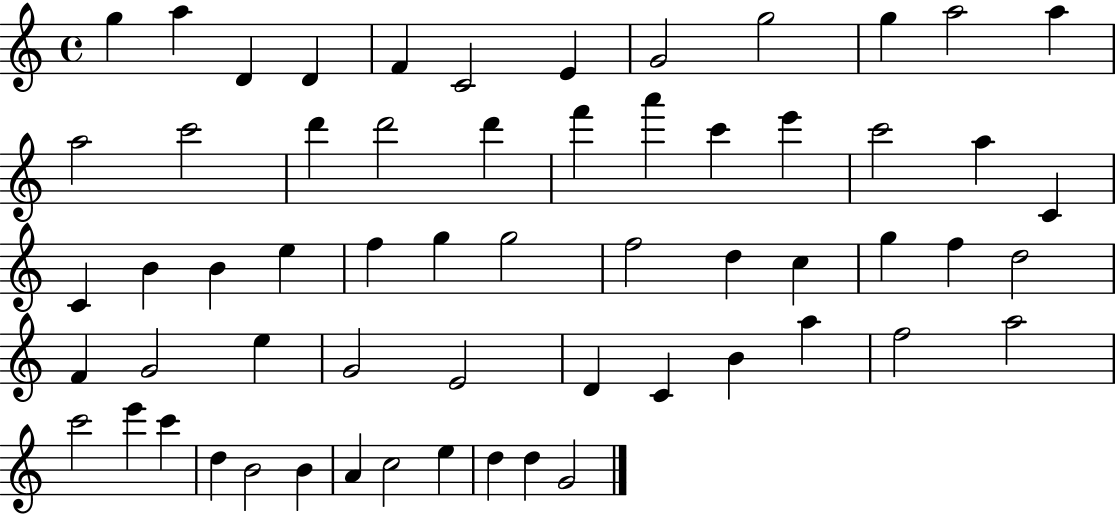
{
  \clef treble
  \time 4/4
  \defaultTimeSignature
  \key c \major
  g''4 a''4 d'4 d'4 | f'4 c'2 e'4 | g'2 g''2 | g''4 a''2 a''4 | \break a''2 c'''2 | d'''4 d'''2 d'''4 | f'''4 a'''4 c'''4 e'''4 | c'''2 a''4 c'4 | \break c'4 b'4 b'4 e''4 | f''4 g''4 g''2 | f''2 d''4 c''4 | g''4 f''4 d''2 | \break f'4 g'2 e''4 | g'2 e'2 | d'4 c'4 b'4 a''4 | f''2 a''2 | \break c'''2 e'''4 c'''4 | d''4 b'2 b'4 | a'4 c''2 e''4 | d''4 d''4 g'2 | \break \bar "|."
}